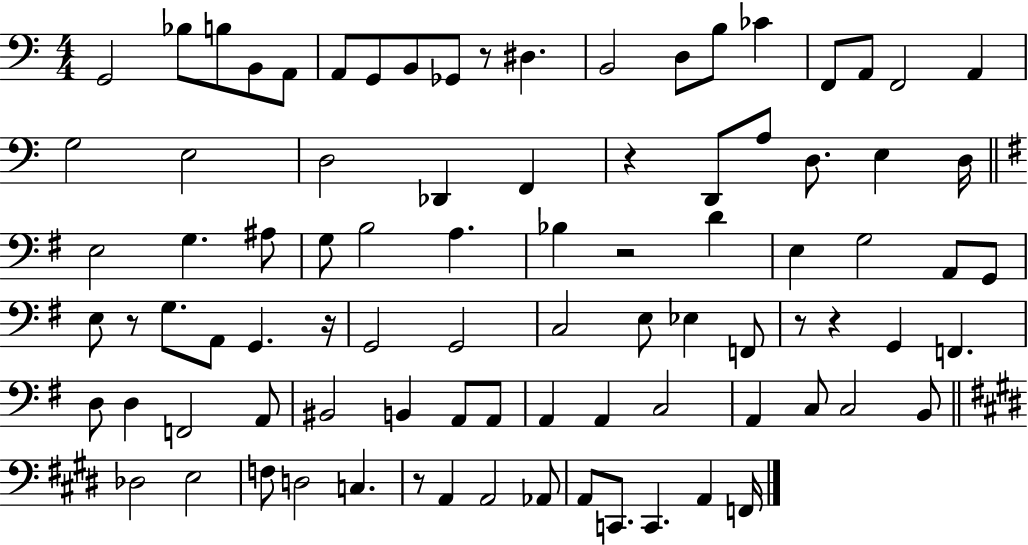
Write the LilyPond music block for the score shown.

{
  \clef bass
  \numericTimeSignature
  \time 4/4
  \key c \major
  g,2 bes8 b8 b,8 a,8 | a,8 g,8 b,8 ges,8 r8 dis4. | b,2 d8 b8 ces'4 | f,8 a,8 f,2 a,4 | \break g2 e2 | d2 des,4 f,4 | r4 d,8 a8 d8. e4 d16 | \bar "||" \break \key e \minor e2 g4. ais8 | g8 b2 a4. | bes4 r2 d'4 | e4 g2 a,8 g,8 | \break e8 r8 g8. a,8 g,4. r16 | g,2 g,2 | c2 e8 ees4 f,8 | r8 r4 g,4 f,4. | \break d8 d4 f,2 a,8 | bis,2 b,4 a,8 a,8 | a,4 a,4 c2 | a,4 c8 c2 b,8 | \break \bar "||" \break \key e \major des2 e2 | f8 d2 c4. | r8 a,4 a,2 aes,8 | a,8 c,8. c,4. a,4 f,16 | \break \bar "|."
}